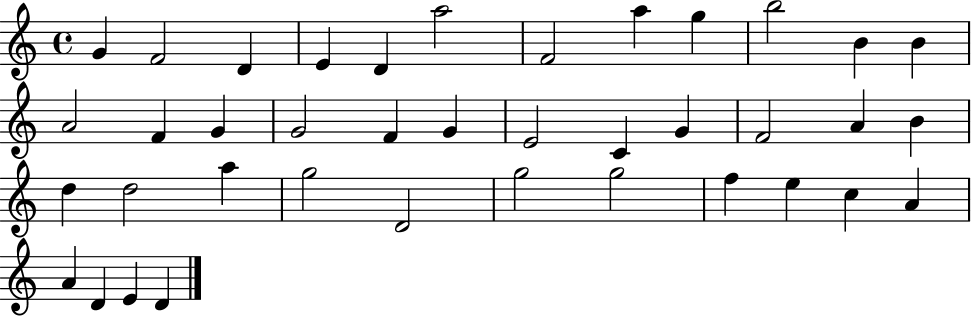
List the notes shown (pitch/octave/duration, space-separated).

G4/q F4/h D4/q E4/q D4/q A5/h F4/h A5/q G5/q B5/h B4/q B4/q A4/h F4/q G4/q G4/h F4/q G4/q E4/h C4/q G4/q F4/h A4/q B4/q D5/q D5/h A5/q G5/h D4/h G5/h G5/h F5/q E5/q C5/q A4/q A4/q D4/q E4/q D4/q